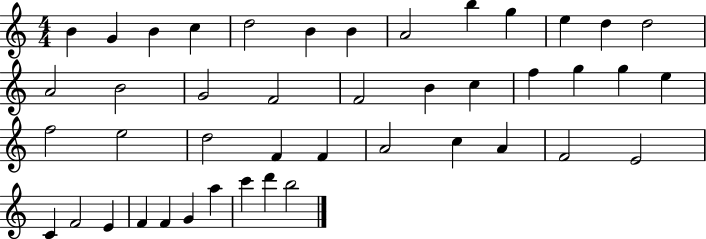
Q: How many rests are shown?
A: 0